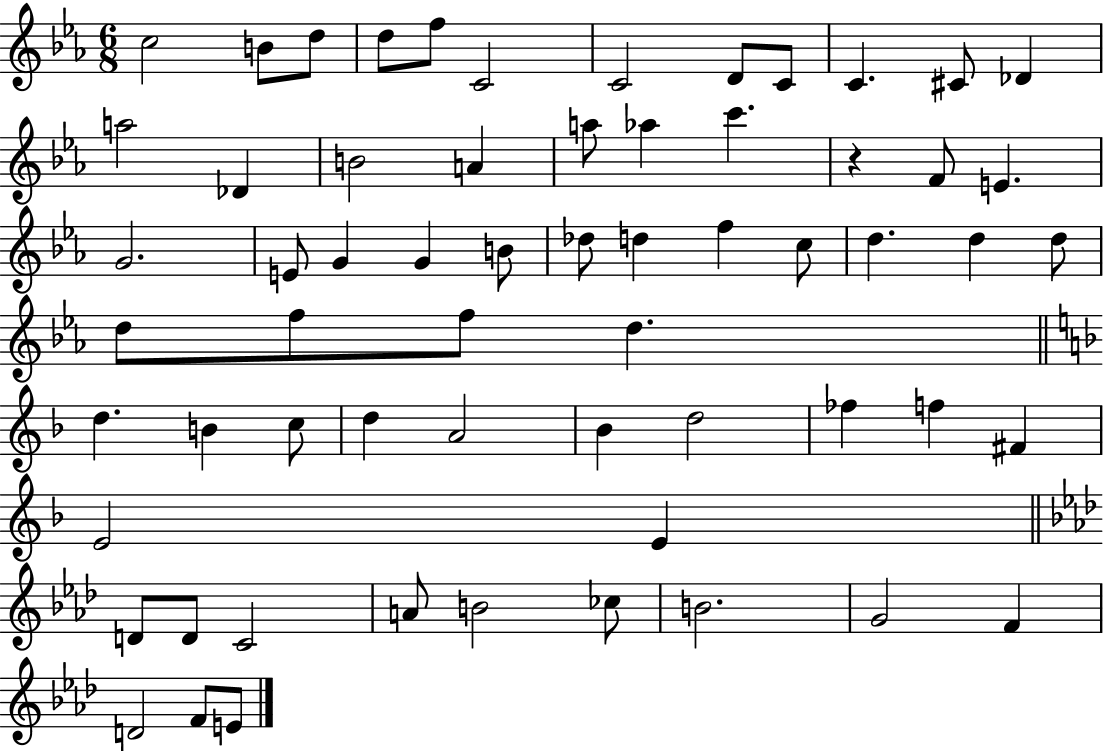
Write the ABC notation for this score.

X:1
T:
M:6/8
L:1/8
K:Eb
c4 =B d | d f C4 | C4 D C | C3 ^C _D2 |
=a4 _D2 | =B4 =A2 | =a _a2 c'3 | z2 F =E3 |
G6 | =E G2 G2 =B | _d =d2 f2 c | d3 d2 d |
d f f d3 ||
K:Dm
d3 =B2 c | d2 A4 | B2 d4 | _f2 =f2 ^F2 |
E4 E2 ||
K:Ab
=D =D C4 | =A =B4 _c | =B6 | G4 F2 |
=D4 F =E |]